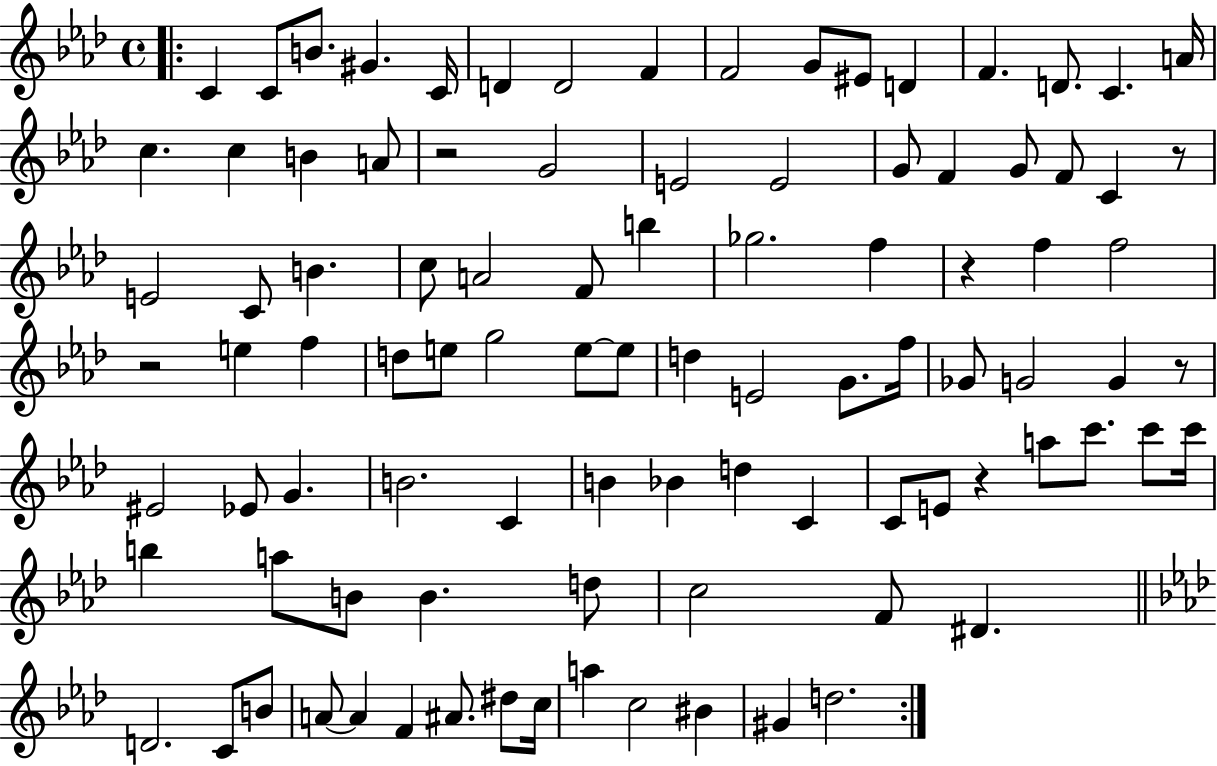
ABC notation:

X:1
T:
M:C
L:1/8
K:Ab
|: C2 C =B3/2 ^G3 C/2 | =D2 =D4 F2 | F4 G ^E =D2 | F3 =D3/2 C3 =A/2 |
c3 c2 =B2 =A | z4 G4 | =E4 =E4 | G F2 G F C2 z |
=E4 C =B3 | c =A4 F =b2 | _g6 f2 | z2 f2 f4 |
z4 =e2 f2 | =d =e g4 =e- =e | =d2 =E4 G3/2 f/2 | _G =G4 =G2 z |
^E4 _E G3 | =B6 C2 | =B2 _B2 =d2 C2 | C =E z2 =a c'3/2 c' c'/2 |
=b2 =a =B =B3 =d | c4 F ^D3 ||
K:Ab
=D6 C =B | =A- =A2 F2 ^A3/2 ^d c/2 | =a2 c4 ^B2 | ^G2 =d6 :|